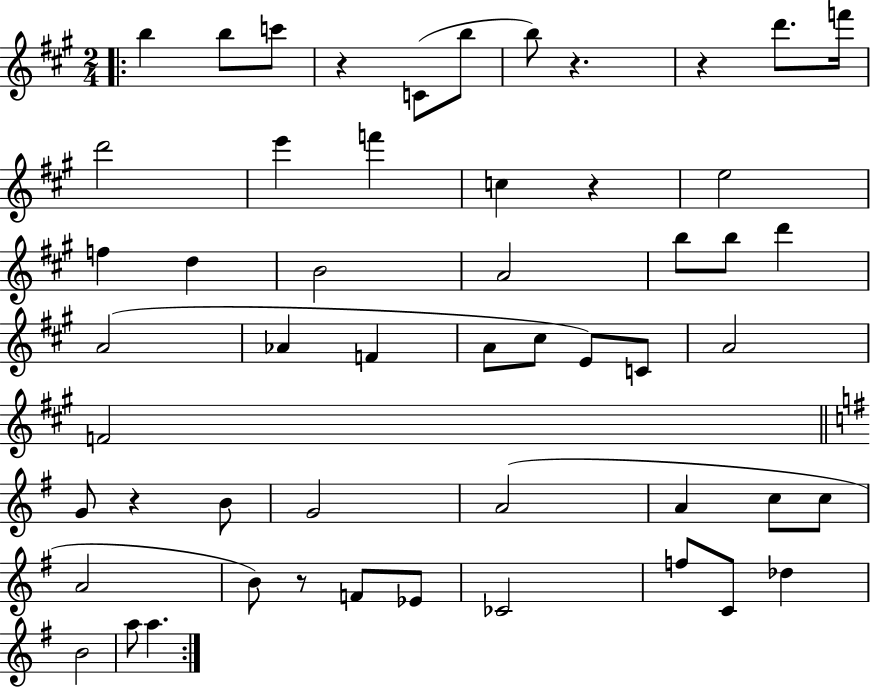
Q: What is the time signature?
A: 2/4